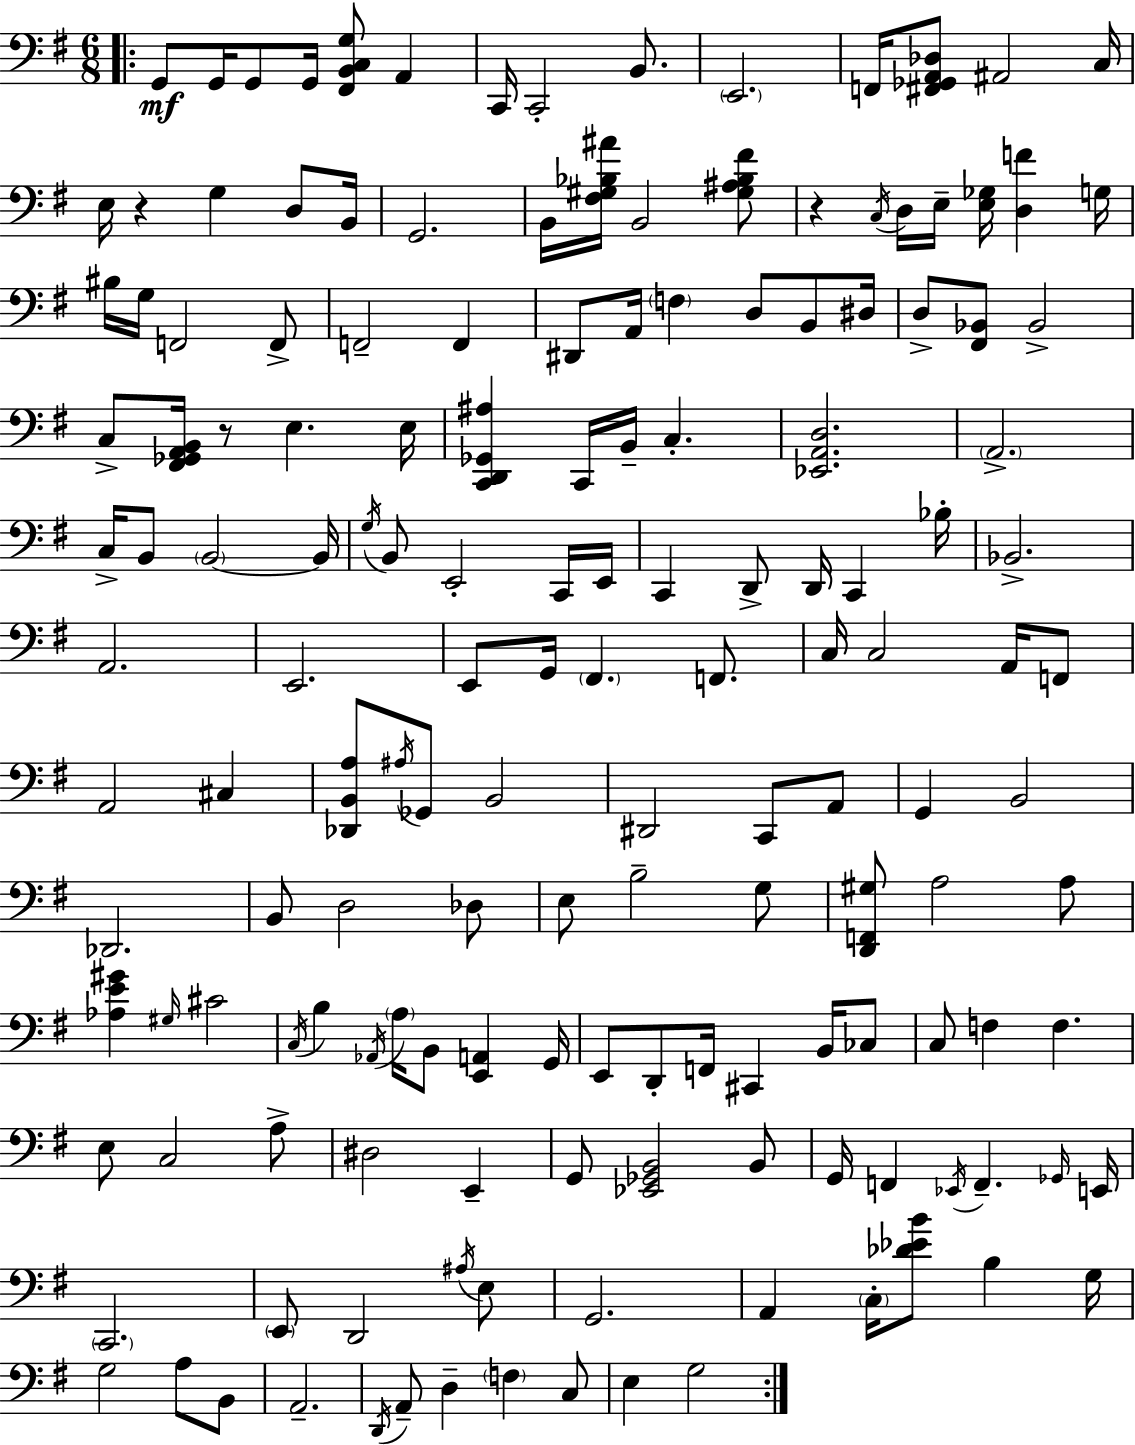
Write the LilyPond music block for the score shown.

{
  \clef bass
  \numericTimeSignature
  \time 6/8
  \key e \minor
  \repeat volta 2 { \bar ".|:" g,8\mf g,16 g,8 g,16 <fis, b, c g>8 a,4 | c,16 c,2-. b,8. | \parenthesize e,2. | f,16 <fis, ges, a, des>8 ais,2 c16 | \break e16 r4 g4 d8 b,16 | g,2. | b,16 <fis gis bes ais'>16 b,2 <gis ais bes fis'>8 | r4 \acciaccatura { c16 } d16 e16-- <e ges>16 <d f'>4 g16 | \break bis16 g16 f,2 f,8-> | f,2-- f,4 | dis,8 a,16 \parenthesize f4 d8 b,8 dis16 | d8-> <fis, bes,>8 bes,2-> | \break c8-> <fis, ges, a, b,>16 r8 e4. e16 | <c, d, ges, ais>4 c,16 b,16-- c4.-. | <ees, a, d>2. | \parenthesize a,2.-> | \break c16-> b,8 \parenthesize b,2~ b,16 | \acciaccatura { g16 } b,8 e,2-. c,16 e,16 | c,4 d,8-> d,16 c,4 bes16-. | bes,2.-> | \break a,2. | e,2. | e,8 g,16 \parenthesize fis,4. f,8. | c16 c2 a,16 f,8 | \break a,2 cis4 | <des, b, a>8 \acciaccatura { ais16 } ges,8 b,2 | dis,2 c,8 a,8 | g,4 b,2 | \break des,2. | b,8 d2 des8 | e8 b2-- g8 | <d, f, gis>8 a2 a8 | \break <aes e' gis'>4 \grace { gis16 } cis'2 | \acciaccatura { c16 } b4 \acciaccatura { aes,16 } \parenthesize a16 b,8 <e, a,>4 g,16 | e,8 d,8-. f,16 cis,4 b,16 ces8 | c8 f4 f4. | \break e8 c2 a8-> | dis2 e,4-- | g,8 <ees, ges, b,>2 b,8 | g,16 f,4 \acciaccatura { ees,16 } f,4.-- \grace { ges,16 } e,16 | \break \parenthesize c,2. | \parenthesize e,8 d,2 \acciaccatura { ais16 } e8 | g,2. | a,4 \parenthesize c16-. <des' ees' b'>8 b4 g16 | \break g2 a8 b,8 | a,2.-- | \acciaccatura { d,16 } a,8-- d4-- \parenthesize f4 c8 | e4 g2 | \break }
}